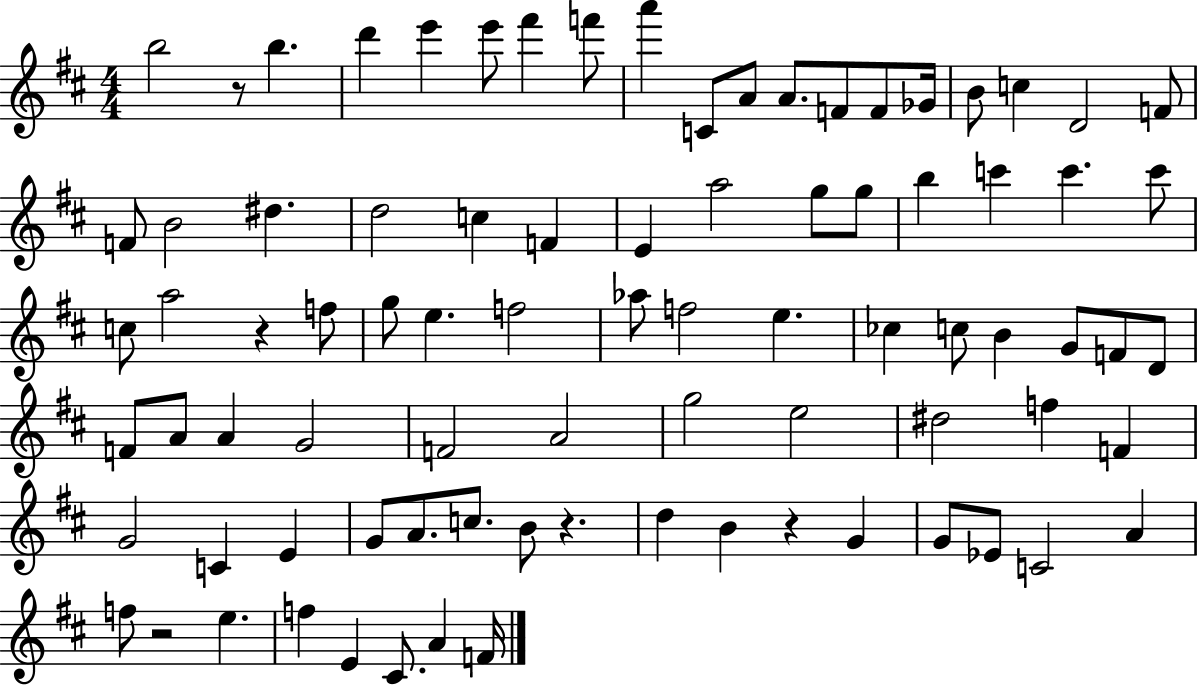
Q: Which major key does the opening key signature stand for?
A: D major